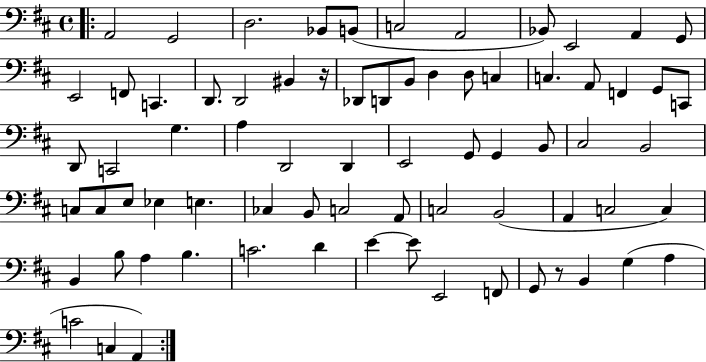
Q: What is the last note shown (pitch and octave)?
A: A2